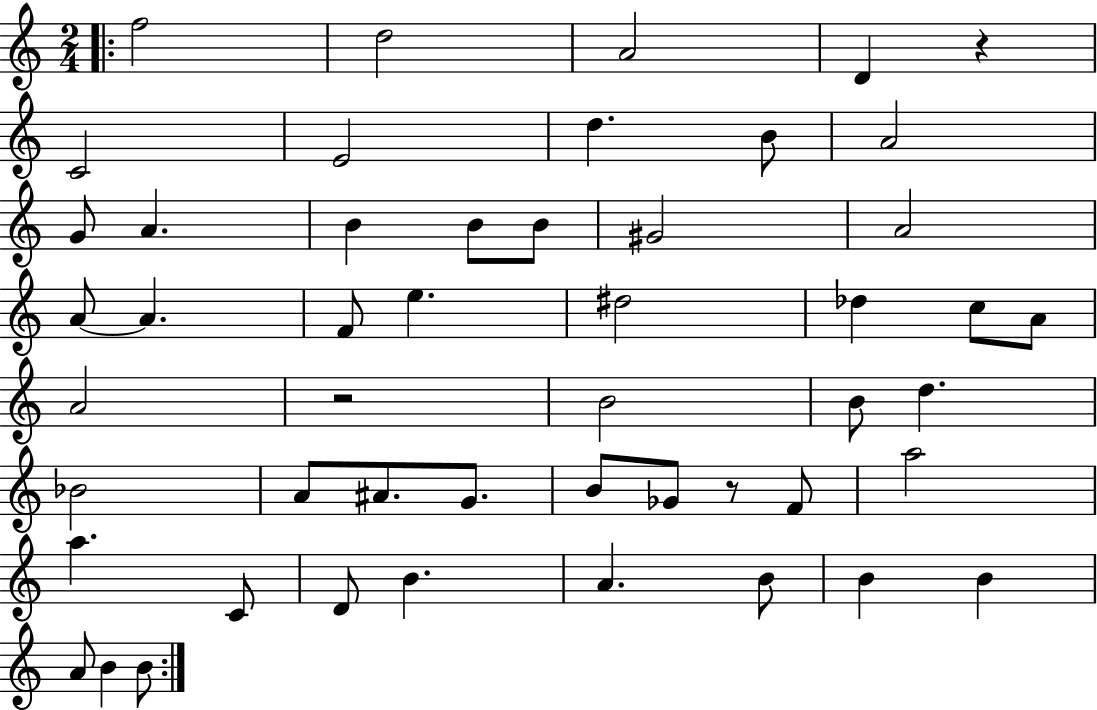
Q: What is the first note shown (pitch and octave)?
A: F5